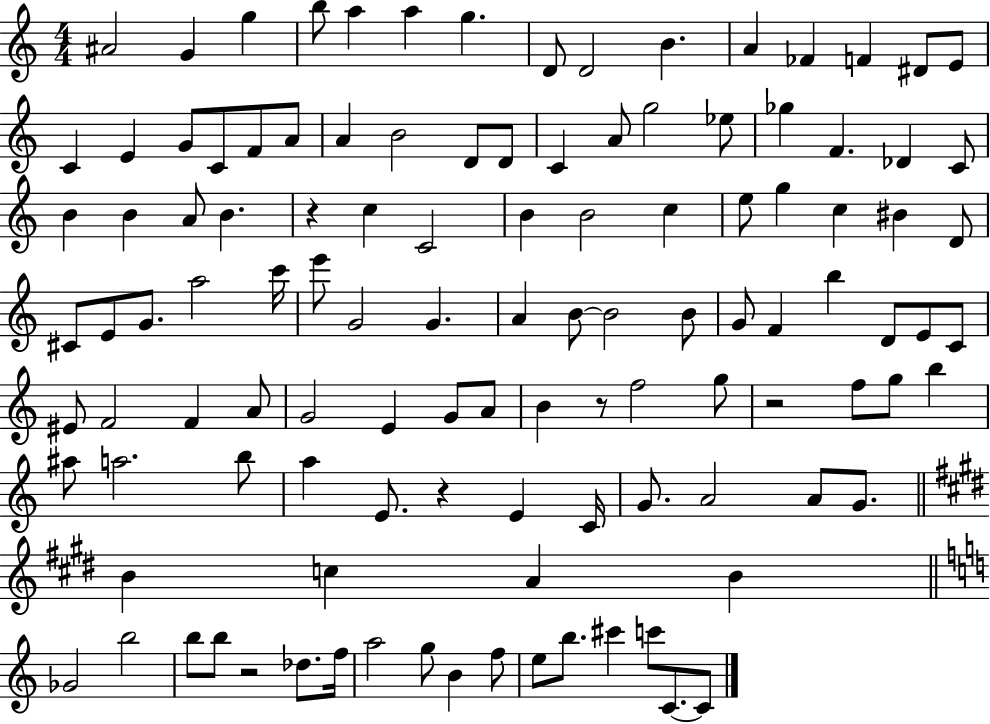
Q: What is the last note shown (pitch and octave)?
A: C4